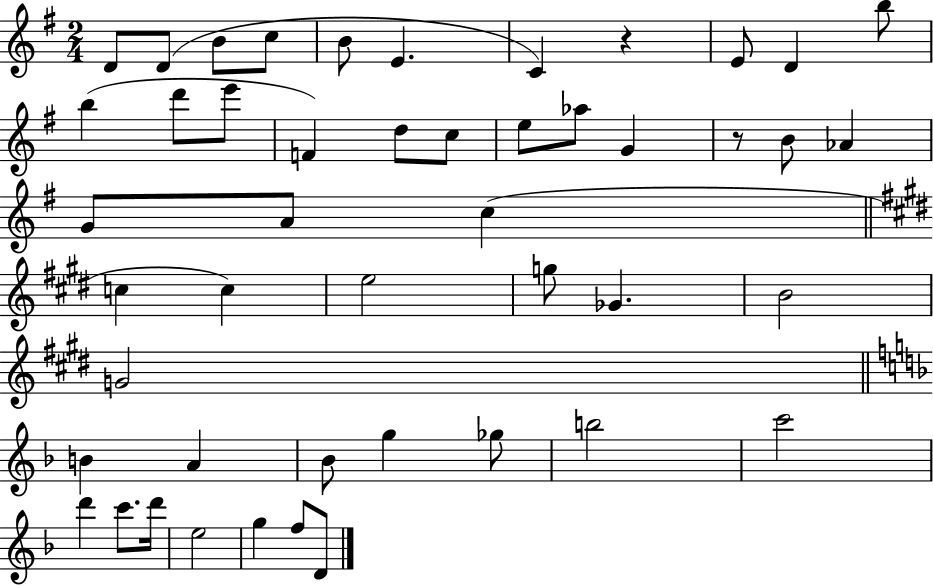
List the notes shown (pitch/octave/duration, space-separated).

D4/e D4/e B4/e C5/e B4/e E4/q. C4/q R/q E4/e D4/q B5/e B5/q D6/e E6/e F4/q D5/e C5/e E5/e Ab5/e G4/q R/e B4/e Ab4/q G4/e A4/e C5/q C5/q C5/q E5/h G5/e Gb4/q. B4/h G4/h B4/q A4/q Bb4/e G5/q Gb5/e B5/h C6/h D6/q C6/e. D6/s E5/h G5/q F5/e D4/e